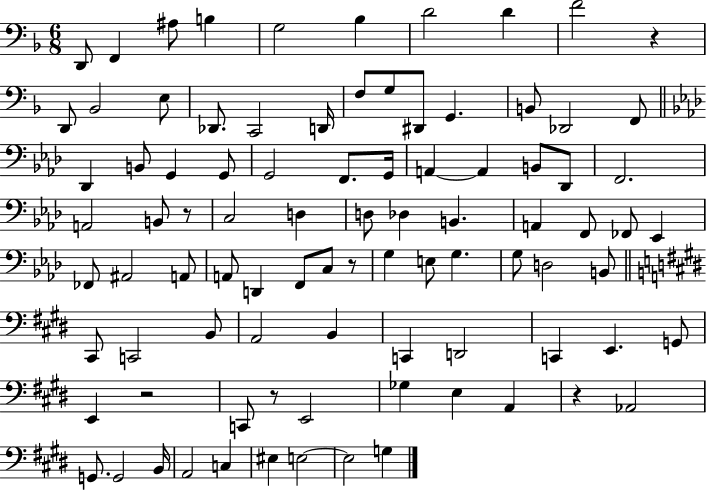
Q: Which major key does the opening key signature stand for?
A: F major